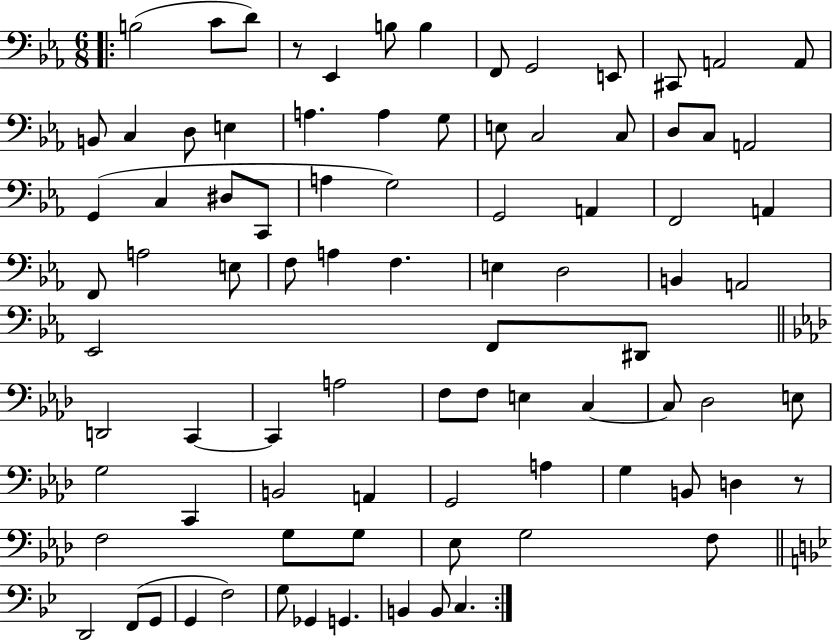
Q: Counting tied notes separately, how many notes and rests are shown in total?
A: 87